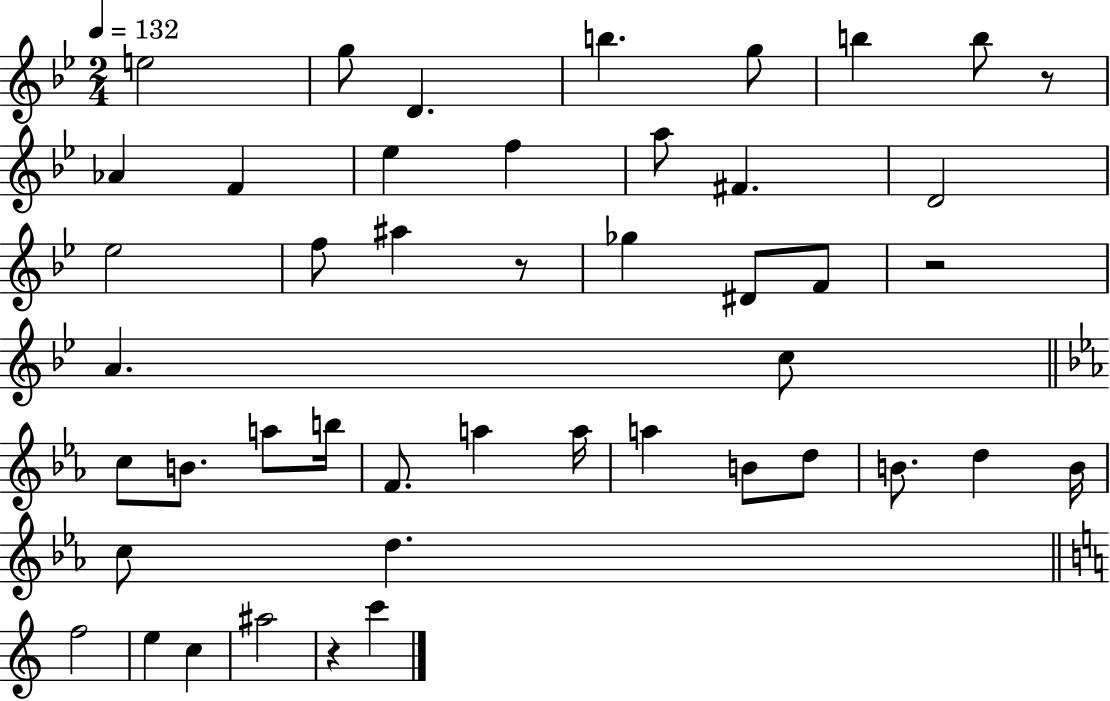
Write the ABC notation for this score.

X:1
T:
M:2/4
L:1/8
Q:1/4=132
K:Bb
=e4 | g D3 | =b3 g | =b2 =b z |
_A2 F2 | e2 f2 | a ^F3 | D4 |
e4 | f ^a2 z | _g2 ^D F | z4 |
A3 c ||
K:Eb
c =B3/2 =a =b/2 | F3/2 =a2 =a/2 | =a2 =B d | =B3/2 d2 =B/2 |
c d3 ||
K:C
f4 | e2 c2 | ^a4 | z2 c'2 |]